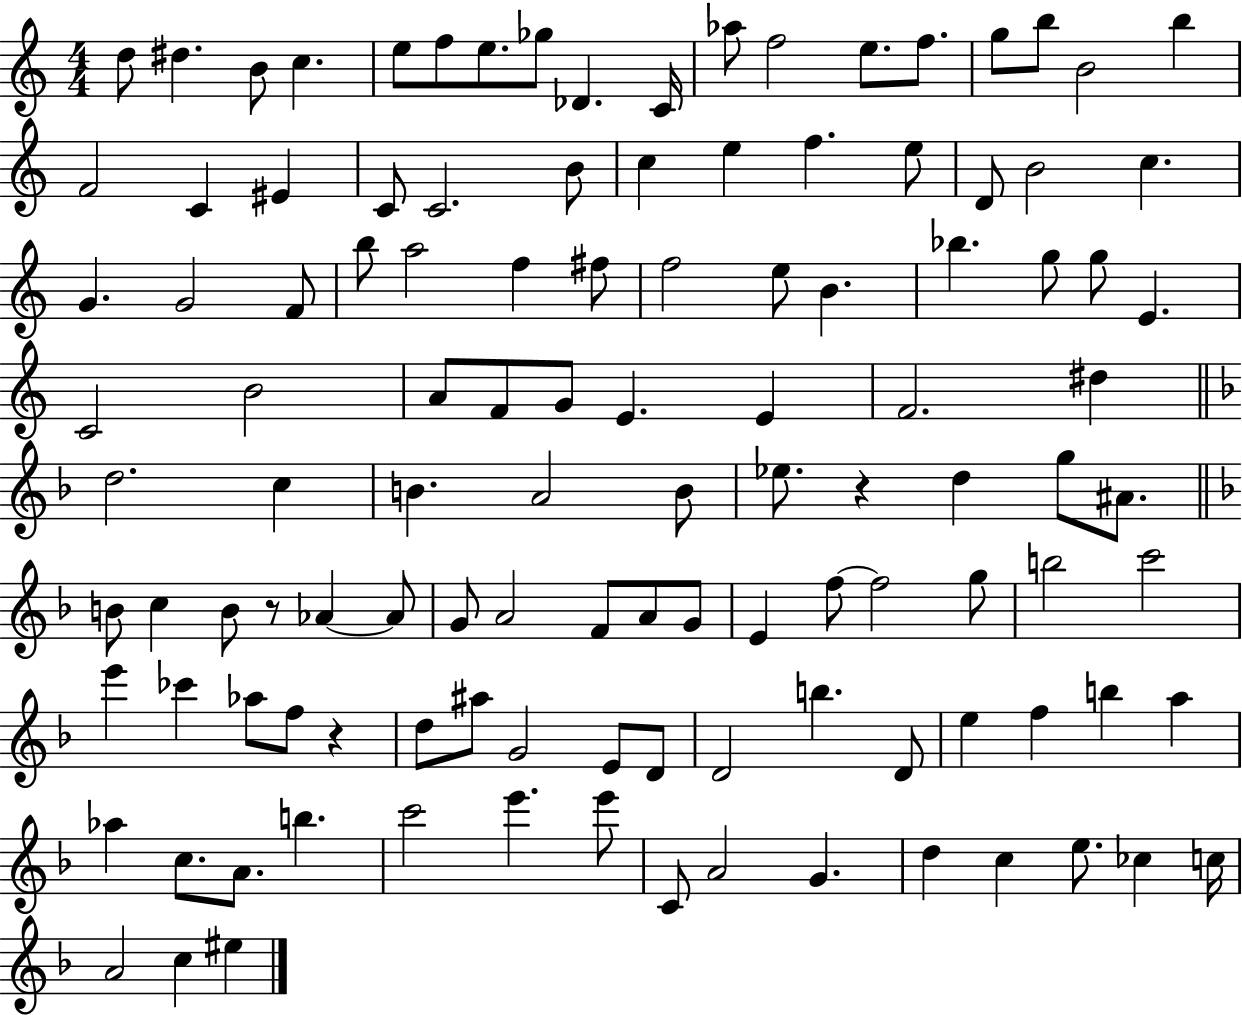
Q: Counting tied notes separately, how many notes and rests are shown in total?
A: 116